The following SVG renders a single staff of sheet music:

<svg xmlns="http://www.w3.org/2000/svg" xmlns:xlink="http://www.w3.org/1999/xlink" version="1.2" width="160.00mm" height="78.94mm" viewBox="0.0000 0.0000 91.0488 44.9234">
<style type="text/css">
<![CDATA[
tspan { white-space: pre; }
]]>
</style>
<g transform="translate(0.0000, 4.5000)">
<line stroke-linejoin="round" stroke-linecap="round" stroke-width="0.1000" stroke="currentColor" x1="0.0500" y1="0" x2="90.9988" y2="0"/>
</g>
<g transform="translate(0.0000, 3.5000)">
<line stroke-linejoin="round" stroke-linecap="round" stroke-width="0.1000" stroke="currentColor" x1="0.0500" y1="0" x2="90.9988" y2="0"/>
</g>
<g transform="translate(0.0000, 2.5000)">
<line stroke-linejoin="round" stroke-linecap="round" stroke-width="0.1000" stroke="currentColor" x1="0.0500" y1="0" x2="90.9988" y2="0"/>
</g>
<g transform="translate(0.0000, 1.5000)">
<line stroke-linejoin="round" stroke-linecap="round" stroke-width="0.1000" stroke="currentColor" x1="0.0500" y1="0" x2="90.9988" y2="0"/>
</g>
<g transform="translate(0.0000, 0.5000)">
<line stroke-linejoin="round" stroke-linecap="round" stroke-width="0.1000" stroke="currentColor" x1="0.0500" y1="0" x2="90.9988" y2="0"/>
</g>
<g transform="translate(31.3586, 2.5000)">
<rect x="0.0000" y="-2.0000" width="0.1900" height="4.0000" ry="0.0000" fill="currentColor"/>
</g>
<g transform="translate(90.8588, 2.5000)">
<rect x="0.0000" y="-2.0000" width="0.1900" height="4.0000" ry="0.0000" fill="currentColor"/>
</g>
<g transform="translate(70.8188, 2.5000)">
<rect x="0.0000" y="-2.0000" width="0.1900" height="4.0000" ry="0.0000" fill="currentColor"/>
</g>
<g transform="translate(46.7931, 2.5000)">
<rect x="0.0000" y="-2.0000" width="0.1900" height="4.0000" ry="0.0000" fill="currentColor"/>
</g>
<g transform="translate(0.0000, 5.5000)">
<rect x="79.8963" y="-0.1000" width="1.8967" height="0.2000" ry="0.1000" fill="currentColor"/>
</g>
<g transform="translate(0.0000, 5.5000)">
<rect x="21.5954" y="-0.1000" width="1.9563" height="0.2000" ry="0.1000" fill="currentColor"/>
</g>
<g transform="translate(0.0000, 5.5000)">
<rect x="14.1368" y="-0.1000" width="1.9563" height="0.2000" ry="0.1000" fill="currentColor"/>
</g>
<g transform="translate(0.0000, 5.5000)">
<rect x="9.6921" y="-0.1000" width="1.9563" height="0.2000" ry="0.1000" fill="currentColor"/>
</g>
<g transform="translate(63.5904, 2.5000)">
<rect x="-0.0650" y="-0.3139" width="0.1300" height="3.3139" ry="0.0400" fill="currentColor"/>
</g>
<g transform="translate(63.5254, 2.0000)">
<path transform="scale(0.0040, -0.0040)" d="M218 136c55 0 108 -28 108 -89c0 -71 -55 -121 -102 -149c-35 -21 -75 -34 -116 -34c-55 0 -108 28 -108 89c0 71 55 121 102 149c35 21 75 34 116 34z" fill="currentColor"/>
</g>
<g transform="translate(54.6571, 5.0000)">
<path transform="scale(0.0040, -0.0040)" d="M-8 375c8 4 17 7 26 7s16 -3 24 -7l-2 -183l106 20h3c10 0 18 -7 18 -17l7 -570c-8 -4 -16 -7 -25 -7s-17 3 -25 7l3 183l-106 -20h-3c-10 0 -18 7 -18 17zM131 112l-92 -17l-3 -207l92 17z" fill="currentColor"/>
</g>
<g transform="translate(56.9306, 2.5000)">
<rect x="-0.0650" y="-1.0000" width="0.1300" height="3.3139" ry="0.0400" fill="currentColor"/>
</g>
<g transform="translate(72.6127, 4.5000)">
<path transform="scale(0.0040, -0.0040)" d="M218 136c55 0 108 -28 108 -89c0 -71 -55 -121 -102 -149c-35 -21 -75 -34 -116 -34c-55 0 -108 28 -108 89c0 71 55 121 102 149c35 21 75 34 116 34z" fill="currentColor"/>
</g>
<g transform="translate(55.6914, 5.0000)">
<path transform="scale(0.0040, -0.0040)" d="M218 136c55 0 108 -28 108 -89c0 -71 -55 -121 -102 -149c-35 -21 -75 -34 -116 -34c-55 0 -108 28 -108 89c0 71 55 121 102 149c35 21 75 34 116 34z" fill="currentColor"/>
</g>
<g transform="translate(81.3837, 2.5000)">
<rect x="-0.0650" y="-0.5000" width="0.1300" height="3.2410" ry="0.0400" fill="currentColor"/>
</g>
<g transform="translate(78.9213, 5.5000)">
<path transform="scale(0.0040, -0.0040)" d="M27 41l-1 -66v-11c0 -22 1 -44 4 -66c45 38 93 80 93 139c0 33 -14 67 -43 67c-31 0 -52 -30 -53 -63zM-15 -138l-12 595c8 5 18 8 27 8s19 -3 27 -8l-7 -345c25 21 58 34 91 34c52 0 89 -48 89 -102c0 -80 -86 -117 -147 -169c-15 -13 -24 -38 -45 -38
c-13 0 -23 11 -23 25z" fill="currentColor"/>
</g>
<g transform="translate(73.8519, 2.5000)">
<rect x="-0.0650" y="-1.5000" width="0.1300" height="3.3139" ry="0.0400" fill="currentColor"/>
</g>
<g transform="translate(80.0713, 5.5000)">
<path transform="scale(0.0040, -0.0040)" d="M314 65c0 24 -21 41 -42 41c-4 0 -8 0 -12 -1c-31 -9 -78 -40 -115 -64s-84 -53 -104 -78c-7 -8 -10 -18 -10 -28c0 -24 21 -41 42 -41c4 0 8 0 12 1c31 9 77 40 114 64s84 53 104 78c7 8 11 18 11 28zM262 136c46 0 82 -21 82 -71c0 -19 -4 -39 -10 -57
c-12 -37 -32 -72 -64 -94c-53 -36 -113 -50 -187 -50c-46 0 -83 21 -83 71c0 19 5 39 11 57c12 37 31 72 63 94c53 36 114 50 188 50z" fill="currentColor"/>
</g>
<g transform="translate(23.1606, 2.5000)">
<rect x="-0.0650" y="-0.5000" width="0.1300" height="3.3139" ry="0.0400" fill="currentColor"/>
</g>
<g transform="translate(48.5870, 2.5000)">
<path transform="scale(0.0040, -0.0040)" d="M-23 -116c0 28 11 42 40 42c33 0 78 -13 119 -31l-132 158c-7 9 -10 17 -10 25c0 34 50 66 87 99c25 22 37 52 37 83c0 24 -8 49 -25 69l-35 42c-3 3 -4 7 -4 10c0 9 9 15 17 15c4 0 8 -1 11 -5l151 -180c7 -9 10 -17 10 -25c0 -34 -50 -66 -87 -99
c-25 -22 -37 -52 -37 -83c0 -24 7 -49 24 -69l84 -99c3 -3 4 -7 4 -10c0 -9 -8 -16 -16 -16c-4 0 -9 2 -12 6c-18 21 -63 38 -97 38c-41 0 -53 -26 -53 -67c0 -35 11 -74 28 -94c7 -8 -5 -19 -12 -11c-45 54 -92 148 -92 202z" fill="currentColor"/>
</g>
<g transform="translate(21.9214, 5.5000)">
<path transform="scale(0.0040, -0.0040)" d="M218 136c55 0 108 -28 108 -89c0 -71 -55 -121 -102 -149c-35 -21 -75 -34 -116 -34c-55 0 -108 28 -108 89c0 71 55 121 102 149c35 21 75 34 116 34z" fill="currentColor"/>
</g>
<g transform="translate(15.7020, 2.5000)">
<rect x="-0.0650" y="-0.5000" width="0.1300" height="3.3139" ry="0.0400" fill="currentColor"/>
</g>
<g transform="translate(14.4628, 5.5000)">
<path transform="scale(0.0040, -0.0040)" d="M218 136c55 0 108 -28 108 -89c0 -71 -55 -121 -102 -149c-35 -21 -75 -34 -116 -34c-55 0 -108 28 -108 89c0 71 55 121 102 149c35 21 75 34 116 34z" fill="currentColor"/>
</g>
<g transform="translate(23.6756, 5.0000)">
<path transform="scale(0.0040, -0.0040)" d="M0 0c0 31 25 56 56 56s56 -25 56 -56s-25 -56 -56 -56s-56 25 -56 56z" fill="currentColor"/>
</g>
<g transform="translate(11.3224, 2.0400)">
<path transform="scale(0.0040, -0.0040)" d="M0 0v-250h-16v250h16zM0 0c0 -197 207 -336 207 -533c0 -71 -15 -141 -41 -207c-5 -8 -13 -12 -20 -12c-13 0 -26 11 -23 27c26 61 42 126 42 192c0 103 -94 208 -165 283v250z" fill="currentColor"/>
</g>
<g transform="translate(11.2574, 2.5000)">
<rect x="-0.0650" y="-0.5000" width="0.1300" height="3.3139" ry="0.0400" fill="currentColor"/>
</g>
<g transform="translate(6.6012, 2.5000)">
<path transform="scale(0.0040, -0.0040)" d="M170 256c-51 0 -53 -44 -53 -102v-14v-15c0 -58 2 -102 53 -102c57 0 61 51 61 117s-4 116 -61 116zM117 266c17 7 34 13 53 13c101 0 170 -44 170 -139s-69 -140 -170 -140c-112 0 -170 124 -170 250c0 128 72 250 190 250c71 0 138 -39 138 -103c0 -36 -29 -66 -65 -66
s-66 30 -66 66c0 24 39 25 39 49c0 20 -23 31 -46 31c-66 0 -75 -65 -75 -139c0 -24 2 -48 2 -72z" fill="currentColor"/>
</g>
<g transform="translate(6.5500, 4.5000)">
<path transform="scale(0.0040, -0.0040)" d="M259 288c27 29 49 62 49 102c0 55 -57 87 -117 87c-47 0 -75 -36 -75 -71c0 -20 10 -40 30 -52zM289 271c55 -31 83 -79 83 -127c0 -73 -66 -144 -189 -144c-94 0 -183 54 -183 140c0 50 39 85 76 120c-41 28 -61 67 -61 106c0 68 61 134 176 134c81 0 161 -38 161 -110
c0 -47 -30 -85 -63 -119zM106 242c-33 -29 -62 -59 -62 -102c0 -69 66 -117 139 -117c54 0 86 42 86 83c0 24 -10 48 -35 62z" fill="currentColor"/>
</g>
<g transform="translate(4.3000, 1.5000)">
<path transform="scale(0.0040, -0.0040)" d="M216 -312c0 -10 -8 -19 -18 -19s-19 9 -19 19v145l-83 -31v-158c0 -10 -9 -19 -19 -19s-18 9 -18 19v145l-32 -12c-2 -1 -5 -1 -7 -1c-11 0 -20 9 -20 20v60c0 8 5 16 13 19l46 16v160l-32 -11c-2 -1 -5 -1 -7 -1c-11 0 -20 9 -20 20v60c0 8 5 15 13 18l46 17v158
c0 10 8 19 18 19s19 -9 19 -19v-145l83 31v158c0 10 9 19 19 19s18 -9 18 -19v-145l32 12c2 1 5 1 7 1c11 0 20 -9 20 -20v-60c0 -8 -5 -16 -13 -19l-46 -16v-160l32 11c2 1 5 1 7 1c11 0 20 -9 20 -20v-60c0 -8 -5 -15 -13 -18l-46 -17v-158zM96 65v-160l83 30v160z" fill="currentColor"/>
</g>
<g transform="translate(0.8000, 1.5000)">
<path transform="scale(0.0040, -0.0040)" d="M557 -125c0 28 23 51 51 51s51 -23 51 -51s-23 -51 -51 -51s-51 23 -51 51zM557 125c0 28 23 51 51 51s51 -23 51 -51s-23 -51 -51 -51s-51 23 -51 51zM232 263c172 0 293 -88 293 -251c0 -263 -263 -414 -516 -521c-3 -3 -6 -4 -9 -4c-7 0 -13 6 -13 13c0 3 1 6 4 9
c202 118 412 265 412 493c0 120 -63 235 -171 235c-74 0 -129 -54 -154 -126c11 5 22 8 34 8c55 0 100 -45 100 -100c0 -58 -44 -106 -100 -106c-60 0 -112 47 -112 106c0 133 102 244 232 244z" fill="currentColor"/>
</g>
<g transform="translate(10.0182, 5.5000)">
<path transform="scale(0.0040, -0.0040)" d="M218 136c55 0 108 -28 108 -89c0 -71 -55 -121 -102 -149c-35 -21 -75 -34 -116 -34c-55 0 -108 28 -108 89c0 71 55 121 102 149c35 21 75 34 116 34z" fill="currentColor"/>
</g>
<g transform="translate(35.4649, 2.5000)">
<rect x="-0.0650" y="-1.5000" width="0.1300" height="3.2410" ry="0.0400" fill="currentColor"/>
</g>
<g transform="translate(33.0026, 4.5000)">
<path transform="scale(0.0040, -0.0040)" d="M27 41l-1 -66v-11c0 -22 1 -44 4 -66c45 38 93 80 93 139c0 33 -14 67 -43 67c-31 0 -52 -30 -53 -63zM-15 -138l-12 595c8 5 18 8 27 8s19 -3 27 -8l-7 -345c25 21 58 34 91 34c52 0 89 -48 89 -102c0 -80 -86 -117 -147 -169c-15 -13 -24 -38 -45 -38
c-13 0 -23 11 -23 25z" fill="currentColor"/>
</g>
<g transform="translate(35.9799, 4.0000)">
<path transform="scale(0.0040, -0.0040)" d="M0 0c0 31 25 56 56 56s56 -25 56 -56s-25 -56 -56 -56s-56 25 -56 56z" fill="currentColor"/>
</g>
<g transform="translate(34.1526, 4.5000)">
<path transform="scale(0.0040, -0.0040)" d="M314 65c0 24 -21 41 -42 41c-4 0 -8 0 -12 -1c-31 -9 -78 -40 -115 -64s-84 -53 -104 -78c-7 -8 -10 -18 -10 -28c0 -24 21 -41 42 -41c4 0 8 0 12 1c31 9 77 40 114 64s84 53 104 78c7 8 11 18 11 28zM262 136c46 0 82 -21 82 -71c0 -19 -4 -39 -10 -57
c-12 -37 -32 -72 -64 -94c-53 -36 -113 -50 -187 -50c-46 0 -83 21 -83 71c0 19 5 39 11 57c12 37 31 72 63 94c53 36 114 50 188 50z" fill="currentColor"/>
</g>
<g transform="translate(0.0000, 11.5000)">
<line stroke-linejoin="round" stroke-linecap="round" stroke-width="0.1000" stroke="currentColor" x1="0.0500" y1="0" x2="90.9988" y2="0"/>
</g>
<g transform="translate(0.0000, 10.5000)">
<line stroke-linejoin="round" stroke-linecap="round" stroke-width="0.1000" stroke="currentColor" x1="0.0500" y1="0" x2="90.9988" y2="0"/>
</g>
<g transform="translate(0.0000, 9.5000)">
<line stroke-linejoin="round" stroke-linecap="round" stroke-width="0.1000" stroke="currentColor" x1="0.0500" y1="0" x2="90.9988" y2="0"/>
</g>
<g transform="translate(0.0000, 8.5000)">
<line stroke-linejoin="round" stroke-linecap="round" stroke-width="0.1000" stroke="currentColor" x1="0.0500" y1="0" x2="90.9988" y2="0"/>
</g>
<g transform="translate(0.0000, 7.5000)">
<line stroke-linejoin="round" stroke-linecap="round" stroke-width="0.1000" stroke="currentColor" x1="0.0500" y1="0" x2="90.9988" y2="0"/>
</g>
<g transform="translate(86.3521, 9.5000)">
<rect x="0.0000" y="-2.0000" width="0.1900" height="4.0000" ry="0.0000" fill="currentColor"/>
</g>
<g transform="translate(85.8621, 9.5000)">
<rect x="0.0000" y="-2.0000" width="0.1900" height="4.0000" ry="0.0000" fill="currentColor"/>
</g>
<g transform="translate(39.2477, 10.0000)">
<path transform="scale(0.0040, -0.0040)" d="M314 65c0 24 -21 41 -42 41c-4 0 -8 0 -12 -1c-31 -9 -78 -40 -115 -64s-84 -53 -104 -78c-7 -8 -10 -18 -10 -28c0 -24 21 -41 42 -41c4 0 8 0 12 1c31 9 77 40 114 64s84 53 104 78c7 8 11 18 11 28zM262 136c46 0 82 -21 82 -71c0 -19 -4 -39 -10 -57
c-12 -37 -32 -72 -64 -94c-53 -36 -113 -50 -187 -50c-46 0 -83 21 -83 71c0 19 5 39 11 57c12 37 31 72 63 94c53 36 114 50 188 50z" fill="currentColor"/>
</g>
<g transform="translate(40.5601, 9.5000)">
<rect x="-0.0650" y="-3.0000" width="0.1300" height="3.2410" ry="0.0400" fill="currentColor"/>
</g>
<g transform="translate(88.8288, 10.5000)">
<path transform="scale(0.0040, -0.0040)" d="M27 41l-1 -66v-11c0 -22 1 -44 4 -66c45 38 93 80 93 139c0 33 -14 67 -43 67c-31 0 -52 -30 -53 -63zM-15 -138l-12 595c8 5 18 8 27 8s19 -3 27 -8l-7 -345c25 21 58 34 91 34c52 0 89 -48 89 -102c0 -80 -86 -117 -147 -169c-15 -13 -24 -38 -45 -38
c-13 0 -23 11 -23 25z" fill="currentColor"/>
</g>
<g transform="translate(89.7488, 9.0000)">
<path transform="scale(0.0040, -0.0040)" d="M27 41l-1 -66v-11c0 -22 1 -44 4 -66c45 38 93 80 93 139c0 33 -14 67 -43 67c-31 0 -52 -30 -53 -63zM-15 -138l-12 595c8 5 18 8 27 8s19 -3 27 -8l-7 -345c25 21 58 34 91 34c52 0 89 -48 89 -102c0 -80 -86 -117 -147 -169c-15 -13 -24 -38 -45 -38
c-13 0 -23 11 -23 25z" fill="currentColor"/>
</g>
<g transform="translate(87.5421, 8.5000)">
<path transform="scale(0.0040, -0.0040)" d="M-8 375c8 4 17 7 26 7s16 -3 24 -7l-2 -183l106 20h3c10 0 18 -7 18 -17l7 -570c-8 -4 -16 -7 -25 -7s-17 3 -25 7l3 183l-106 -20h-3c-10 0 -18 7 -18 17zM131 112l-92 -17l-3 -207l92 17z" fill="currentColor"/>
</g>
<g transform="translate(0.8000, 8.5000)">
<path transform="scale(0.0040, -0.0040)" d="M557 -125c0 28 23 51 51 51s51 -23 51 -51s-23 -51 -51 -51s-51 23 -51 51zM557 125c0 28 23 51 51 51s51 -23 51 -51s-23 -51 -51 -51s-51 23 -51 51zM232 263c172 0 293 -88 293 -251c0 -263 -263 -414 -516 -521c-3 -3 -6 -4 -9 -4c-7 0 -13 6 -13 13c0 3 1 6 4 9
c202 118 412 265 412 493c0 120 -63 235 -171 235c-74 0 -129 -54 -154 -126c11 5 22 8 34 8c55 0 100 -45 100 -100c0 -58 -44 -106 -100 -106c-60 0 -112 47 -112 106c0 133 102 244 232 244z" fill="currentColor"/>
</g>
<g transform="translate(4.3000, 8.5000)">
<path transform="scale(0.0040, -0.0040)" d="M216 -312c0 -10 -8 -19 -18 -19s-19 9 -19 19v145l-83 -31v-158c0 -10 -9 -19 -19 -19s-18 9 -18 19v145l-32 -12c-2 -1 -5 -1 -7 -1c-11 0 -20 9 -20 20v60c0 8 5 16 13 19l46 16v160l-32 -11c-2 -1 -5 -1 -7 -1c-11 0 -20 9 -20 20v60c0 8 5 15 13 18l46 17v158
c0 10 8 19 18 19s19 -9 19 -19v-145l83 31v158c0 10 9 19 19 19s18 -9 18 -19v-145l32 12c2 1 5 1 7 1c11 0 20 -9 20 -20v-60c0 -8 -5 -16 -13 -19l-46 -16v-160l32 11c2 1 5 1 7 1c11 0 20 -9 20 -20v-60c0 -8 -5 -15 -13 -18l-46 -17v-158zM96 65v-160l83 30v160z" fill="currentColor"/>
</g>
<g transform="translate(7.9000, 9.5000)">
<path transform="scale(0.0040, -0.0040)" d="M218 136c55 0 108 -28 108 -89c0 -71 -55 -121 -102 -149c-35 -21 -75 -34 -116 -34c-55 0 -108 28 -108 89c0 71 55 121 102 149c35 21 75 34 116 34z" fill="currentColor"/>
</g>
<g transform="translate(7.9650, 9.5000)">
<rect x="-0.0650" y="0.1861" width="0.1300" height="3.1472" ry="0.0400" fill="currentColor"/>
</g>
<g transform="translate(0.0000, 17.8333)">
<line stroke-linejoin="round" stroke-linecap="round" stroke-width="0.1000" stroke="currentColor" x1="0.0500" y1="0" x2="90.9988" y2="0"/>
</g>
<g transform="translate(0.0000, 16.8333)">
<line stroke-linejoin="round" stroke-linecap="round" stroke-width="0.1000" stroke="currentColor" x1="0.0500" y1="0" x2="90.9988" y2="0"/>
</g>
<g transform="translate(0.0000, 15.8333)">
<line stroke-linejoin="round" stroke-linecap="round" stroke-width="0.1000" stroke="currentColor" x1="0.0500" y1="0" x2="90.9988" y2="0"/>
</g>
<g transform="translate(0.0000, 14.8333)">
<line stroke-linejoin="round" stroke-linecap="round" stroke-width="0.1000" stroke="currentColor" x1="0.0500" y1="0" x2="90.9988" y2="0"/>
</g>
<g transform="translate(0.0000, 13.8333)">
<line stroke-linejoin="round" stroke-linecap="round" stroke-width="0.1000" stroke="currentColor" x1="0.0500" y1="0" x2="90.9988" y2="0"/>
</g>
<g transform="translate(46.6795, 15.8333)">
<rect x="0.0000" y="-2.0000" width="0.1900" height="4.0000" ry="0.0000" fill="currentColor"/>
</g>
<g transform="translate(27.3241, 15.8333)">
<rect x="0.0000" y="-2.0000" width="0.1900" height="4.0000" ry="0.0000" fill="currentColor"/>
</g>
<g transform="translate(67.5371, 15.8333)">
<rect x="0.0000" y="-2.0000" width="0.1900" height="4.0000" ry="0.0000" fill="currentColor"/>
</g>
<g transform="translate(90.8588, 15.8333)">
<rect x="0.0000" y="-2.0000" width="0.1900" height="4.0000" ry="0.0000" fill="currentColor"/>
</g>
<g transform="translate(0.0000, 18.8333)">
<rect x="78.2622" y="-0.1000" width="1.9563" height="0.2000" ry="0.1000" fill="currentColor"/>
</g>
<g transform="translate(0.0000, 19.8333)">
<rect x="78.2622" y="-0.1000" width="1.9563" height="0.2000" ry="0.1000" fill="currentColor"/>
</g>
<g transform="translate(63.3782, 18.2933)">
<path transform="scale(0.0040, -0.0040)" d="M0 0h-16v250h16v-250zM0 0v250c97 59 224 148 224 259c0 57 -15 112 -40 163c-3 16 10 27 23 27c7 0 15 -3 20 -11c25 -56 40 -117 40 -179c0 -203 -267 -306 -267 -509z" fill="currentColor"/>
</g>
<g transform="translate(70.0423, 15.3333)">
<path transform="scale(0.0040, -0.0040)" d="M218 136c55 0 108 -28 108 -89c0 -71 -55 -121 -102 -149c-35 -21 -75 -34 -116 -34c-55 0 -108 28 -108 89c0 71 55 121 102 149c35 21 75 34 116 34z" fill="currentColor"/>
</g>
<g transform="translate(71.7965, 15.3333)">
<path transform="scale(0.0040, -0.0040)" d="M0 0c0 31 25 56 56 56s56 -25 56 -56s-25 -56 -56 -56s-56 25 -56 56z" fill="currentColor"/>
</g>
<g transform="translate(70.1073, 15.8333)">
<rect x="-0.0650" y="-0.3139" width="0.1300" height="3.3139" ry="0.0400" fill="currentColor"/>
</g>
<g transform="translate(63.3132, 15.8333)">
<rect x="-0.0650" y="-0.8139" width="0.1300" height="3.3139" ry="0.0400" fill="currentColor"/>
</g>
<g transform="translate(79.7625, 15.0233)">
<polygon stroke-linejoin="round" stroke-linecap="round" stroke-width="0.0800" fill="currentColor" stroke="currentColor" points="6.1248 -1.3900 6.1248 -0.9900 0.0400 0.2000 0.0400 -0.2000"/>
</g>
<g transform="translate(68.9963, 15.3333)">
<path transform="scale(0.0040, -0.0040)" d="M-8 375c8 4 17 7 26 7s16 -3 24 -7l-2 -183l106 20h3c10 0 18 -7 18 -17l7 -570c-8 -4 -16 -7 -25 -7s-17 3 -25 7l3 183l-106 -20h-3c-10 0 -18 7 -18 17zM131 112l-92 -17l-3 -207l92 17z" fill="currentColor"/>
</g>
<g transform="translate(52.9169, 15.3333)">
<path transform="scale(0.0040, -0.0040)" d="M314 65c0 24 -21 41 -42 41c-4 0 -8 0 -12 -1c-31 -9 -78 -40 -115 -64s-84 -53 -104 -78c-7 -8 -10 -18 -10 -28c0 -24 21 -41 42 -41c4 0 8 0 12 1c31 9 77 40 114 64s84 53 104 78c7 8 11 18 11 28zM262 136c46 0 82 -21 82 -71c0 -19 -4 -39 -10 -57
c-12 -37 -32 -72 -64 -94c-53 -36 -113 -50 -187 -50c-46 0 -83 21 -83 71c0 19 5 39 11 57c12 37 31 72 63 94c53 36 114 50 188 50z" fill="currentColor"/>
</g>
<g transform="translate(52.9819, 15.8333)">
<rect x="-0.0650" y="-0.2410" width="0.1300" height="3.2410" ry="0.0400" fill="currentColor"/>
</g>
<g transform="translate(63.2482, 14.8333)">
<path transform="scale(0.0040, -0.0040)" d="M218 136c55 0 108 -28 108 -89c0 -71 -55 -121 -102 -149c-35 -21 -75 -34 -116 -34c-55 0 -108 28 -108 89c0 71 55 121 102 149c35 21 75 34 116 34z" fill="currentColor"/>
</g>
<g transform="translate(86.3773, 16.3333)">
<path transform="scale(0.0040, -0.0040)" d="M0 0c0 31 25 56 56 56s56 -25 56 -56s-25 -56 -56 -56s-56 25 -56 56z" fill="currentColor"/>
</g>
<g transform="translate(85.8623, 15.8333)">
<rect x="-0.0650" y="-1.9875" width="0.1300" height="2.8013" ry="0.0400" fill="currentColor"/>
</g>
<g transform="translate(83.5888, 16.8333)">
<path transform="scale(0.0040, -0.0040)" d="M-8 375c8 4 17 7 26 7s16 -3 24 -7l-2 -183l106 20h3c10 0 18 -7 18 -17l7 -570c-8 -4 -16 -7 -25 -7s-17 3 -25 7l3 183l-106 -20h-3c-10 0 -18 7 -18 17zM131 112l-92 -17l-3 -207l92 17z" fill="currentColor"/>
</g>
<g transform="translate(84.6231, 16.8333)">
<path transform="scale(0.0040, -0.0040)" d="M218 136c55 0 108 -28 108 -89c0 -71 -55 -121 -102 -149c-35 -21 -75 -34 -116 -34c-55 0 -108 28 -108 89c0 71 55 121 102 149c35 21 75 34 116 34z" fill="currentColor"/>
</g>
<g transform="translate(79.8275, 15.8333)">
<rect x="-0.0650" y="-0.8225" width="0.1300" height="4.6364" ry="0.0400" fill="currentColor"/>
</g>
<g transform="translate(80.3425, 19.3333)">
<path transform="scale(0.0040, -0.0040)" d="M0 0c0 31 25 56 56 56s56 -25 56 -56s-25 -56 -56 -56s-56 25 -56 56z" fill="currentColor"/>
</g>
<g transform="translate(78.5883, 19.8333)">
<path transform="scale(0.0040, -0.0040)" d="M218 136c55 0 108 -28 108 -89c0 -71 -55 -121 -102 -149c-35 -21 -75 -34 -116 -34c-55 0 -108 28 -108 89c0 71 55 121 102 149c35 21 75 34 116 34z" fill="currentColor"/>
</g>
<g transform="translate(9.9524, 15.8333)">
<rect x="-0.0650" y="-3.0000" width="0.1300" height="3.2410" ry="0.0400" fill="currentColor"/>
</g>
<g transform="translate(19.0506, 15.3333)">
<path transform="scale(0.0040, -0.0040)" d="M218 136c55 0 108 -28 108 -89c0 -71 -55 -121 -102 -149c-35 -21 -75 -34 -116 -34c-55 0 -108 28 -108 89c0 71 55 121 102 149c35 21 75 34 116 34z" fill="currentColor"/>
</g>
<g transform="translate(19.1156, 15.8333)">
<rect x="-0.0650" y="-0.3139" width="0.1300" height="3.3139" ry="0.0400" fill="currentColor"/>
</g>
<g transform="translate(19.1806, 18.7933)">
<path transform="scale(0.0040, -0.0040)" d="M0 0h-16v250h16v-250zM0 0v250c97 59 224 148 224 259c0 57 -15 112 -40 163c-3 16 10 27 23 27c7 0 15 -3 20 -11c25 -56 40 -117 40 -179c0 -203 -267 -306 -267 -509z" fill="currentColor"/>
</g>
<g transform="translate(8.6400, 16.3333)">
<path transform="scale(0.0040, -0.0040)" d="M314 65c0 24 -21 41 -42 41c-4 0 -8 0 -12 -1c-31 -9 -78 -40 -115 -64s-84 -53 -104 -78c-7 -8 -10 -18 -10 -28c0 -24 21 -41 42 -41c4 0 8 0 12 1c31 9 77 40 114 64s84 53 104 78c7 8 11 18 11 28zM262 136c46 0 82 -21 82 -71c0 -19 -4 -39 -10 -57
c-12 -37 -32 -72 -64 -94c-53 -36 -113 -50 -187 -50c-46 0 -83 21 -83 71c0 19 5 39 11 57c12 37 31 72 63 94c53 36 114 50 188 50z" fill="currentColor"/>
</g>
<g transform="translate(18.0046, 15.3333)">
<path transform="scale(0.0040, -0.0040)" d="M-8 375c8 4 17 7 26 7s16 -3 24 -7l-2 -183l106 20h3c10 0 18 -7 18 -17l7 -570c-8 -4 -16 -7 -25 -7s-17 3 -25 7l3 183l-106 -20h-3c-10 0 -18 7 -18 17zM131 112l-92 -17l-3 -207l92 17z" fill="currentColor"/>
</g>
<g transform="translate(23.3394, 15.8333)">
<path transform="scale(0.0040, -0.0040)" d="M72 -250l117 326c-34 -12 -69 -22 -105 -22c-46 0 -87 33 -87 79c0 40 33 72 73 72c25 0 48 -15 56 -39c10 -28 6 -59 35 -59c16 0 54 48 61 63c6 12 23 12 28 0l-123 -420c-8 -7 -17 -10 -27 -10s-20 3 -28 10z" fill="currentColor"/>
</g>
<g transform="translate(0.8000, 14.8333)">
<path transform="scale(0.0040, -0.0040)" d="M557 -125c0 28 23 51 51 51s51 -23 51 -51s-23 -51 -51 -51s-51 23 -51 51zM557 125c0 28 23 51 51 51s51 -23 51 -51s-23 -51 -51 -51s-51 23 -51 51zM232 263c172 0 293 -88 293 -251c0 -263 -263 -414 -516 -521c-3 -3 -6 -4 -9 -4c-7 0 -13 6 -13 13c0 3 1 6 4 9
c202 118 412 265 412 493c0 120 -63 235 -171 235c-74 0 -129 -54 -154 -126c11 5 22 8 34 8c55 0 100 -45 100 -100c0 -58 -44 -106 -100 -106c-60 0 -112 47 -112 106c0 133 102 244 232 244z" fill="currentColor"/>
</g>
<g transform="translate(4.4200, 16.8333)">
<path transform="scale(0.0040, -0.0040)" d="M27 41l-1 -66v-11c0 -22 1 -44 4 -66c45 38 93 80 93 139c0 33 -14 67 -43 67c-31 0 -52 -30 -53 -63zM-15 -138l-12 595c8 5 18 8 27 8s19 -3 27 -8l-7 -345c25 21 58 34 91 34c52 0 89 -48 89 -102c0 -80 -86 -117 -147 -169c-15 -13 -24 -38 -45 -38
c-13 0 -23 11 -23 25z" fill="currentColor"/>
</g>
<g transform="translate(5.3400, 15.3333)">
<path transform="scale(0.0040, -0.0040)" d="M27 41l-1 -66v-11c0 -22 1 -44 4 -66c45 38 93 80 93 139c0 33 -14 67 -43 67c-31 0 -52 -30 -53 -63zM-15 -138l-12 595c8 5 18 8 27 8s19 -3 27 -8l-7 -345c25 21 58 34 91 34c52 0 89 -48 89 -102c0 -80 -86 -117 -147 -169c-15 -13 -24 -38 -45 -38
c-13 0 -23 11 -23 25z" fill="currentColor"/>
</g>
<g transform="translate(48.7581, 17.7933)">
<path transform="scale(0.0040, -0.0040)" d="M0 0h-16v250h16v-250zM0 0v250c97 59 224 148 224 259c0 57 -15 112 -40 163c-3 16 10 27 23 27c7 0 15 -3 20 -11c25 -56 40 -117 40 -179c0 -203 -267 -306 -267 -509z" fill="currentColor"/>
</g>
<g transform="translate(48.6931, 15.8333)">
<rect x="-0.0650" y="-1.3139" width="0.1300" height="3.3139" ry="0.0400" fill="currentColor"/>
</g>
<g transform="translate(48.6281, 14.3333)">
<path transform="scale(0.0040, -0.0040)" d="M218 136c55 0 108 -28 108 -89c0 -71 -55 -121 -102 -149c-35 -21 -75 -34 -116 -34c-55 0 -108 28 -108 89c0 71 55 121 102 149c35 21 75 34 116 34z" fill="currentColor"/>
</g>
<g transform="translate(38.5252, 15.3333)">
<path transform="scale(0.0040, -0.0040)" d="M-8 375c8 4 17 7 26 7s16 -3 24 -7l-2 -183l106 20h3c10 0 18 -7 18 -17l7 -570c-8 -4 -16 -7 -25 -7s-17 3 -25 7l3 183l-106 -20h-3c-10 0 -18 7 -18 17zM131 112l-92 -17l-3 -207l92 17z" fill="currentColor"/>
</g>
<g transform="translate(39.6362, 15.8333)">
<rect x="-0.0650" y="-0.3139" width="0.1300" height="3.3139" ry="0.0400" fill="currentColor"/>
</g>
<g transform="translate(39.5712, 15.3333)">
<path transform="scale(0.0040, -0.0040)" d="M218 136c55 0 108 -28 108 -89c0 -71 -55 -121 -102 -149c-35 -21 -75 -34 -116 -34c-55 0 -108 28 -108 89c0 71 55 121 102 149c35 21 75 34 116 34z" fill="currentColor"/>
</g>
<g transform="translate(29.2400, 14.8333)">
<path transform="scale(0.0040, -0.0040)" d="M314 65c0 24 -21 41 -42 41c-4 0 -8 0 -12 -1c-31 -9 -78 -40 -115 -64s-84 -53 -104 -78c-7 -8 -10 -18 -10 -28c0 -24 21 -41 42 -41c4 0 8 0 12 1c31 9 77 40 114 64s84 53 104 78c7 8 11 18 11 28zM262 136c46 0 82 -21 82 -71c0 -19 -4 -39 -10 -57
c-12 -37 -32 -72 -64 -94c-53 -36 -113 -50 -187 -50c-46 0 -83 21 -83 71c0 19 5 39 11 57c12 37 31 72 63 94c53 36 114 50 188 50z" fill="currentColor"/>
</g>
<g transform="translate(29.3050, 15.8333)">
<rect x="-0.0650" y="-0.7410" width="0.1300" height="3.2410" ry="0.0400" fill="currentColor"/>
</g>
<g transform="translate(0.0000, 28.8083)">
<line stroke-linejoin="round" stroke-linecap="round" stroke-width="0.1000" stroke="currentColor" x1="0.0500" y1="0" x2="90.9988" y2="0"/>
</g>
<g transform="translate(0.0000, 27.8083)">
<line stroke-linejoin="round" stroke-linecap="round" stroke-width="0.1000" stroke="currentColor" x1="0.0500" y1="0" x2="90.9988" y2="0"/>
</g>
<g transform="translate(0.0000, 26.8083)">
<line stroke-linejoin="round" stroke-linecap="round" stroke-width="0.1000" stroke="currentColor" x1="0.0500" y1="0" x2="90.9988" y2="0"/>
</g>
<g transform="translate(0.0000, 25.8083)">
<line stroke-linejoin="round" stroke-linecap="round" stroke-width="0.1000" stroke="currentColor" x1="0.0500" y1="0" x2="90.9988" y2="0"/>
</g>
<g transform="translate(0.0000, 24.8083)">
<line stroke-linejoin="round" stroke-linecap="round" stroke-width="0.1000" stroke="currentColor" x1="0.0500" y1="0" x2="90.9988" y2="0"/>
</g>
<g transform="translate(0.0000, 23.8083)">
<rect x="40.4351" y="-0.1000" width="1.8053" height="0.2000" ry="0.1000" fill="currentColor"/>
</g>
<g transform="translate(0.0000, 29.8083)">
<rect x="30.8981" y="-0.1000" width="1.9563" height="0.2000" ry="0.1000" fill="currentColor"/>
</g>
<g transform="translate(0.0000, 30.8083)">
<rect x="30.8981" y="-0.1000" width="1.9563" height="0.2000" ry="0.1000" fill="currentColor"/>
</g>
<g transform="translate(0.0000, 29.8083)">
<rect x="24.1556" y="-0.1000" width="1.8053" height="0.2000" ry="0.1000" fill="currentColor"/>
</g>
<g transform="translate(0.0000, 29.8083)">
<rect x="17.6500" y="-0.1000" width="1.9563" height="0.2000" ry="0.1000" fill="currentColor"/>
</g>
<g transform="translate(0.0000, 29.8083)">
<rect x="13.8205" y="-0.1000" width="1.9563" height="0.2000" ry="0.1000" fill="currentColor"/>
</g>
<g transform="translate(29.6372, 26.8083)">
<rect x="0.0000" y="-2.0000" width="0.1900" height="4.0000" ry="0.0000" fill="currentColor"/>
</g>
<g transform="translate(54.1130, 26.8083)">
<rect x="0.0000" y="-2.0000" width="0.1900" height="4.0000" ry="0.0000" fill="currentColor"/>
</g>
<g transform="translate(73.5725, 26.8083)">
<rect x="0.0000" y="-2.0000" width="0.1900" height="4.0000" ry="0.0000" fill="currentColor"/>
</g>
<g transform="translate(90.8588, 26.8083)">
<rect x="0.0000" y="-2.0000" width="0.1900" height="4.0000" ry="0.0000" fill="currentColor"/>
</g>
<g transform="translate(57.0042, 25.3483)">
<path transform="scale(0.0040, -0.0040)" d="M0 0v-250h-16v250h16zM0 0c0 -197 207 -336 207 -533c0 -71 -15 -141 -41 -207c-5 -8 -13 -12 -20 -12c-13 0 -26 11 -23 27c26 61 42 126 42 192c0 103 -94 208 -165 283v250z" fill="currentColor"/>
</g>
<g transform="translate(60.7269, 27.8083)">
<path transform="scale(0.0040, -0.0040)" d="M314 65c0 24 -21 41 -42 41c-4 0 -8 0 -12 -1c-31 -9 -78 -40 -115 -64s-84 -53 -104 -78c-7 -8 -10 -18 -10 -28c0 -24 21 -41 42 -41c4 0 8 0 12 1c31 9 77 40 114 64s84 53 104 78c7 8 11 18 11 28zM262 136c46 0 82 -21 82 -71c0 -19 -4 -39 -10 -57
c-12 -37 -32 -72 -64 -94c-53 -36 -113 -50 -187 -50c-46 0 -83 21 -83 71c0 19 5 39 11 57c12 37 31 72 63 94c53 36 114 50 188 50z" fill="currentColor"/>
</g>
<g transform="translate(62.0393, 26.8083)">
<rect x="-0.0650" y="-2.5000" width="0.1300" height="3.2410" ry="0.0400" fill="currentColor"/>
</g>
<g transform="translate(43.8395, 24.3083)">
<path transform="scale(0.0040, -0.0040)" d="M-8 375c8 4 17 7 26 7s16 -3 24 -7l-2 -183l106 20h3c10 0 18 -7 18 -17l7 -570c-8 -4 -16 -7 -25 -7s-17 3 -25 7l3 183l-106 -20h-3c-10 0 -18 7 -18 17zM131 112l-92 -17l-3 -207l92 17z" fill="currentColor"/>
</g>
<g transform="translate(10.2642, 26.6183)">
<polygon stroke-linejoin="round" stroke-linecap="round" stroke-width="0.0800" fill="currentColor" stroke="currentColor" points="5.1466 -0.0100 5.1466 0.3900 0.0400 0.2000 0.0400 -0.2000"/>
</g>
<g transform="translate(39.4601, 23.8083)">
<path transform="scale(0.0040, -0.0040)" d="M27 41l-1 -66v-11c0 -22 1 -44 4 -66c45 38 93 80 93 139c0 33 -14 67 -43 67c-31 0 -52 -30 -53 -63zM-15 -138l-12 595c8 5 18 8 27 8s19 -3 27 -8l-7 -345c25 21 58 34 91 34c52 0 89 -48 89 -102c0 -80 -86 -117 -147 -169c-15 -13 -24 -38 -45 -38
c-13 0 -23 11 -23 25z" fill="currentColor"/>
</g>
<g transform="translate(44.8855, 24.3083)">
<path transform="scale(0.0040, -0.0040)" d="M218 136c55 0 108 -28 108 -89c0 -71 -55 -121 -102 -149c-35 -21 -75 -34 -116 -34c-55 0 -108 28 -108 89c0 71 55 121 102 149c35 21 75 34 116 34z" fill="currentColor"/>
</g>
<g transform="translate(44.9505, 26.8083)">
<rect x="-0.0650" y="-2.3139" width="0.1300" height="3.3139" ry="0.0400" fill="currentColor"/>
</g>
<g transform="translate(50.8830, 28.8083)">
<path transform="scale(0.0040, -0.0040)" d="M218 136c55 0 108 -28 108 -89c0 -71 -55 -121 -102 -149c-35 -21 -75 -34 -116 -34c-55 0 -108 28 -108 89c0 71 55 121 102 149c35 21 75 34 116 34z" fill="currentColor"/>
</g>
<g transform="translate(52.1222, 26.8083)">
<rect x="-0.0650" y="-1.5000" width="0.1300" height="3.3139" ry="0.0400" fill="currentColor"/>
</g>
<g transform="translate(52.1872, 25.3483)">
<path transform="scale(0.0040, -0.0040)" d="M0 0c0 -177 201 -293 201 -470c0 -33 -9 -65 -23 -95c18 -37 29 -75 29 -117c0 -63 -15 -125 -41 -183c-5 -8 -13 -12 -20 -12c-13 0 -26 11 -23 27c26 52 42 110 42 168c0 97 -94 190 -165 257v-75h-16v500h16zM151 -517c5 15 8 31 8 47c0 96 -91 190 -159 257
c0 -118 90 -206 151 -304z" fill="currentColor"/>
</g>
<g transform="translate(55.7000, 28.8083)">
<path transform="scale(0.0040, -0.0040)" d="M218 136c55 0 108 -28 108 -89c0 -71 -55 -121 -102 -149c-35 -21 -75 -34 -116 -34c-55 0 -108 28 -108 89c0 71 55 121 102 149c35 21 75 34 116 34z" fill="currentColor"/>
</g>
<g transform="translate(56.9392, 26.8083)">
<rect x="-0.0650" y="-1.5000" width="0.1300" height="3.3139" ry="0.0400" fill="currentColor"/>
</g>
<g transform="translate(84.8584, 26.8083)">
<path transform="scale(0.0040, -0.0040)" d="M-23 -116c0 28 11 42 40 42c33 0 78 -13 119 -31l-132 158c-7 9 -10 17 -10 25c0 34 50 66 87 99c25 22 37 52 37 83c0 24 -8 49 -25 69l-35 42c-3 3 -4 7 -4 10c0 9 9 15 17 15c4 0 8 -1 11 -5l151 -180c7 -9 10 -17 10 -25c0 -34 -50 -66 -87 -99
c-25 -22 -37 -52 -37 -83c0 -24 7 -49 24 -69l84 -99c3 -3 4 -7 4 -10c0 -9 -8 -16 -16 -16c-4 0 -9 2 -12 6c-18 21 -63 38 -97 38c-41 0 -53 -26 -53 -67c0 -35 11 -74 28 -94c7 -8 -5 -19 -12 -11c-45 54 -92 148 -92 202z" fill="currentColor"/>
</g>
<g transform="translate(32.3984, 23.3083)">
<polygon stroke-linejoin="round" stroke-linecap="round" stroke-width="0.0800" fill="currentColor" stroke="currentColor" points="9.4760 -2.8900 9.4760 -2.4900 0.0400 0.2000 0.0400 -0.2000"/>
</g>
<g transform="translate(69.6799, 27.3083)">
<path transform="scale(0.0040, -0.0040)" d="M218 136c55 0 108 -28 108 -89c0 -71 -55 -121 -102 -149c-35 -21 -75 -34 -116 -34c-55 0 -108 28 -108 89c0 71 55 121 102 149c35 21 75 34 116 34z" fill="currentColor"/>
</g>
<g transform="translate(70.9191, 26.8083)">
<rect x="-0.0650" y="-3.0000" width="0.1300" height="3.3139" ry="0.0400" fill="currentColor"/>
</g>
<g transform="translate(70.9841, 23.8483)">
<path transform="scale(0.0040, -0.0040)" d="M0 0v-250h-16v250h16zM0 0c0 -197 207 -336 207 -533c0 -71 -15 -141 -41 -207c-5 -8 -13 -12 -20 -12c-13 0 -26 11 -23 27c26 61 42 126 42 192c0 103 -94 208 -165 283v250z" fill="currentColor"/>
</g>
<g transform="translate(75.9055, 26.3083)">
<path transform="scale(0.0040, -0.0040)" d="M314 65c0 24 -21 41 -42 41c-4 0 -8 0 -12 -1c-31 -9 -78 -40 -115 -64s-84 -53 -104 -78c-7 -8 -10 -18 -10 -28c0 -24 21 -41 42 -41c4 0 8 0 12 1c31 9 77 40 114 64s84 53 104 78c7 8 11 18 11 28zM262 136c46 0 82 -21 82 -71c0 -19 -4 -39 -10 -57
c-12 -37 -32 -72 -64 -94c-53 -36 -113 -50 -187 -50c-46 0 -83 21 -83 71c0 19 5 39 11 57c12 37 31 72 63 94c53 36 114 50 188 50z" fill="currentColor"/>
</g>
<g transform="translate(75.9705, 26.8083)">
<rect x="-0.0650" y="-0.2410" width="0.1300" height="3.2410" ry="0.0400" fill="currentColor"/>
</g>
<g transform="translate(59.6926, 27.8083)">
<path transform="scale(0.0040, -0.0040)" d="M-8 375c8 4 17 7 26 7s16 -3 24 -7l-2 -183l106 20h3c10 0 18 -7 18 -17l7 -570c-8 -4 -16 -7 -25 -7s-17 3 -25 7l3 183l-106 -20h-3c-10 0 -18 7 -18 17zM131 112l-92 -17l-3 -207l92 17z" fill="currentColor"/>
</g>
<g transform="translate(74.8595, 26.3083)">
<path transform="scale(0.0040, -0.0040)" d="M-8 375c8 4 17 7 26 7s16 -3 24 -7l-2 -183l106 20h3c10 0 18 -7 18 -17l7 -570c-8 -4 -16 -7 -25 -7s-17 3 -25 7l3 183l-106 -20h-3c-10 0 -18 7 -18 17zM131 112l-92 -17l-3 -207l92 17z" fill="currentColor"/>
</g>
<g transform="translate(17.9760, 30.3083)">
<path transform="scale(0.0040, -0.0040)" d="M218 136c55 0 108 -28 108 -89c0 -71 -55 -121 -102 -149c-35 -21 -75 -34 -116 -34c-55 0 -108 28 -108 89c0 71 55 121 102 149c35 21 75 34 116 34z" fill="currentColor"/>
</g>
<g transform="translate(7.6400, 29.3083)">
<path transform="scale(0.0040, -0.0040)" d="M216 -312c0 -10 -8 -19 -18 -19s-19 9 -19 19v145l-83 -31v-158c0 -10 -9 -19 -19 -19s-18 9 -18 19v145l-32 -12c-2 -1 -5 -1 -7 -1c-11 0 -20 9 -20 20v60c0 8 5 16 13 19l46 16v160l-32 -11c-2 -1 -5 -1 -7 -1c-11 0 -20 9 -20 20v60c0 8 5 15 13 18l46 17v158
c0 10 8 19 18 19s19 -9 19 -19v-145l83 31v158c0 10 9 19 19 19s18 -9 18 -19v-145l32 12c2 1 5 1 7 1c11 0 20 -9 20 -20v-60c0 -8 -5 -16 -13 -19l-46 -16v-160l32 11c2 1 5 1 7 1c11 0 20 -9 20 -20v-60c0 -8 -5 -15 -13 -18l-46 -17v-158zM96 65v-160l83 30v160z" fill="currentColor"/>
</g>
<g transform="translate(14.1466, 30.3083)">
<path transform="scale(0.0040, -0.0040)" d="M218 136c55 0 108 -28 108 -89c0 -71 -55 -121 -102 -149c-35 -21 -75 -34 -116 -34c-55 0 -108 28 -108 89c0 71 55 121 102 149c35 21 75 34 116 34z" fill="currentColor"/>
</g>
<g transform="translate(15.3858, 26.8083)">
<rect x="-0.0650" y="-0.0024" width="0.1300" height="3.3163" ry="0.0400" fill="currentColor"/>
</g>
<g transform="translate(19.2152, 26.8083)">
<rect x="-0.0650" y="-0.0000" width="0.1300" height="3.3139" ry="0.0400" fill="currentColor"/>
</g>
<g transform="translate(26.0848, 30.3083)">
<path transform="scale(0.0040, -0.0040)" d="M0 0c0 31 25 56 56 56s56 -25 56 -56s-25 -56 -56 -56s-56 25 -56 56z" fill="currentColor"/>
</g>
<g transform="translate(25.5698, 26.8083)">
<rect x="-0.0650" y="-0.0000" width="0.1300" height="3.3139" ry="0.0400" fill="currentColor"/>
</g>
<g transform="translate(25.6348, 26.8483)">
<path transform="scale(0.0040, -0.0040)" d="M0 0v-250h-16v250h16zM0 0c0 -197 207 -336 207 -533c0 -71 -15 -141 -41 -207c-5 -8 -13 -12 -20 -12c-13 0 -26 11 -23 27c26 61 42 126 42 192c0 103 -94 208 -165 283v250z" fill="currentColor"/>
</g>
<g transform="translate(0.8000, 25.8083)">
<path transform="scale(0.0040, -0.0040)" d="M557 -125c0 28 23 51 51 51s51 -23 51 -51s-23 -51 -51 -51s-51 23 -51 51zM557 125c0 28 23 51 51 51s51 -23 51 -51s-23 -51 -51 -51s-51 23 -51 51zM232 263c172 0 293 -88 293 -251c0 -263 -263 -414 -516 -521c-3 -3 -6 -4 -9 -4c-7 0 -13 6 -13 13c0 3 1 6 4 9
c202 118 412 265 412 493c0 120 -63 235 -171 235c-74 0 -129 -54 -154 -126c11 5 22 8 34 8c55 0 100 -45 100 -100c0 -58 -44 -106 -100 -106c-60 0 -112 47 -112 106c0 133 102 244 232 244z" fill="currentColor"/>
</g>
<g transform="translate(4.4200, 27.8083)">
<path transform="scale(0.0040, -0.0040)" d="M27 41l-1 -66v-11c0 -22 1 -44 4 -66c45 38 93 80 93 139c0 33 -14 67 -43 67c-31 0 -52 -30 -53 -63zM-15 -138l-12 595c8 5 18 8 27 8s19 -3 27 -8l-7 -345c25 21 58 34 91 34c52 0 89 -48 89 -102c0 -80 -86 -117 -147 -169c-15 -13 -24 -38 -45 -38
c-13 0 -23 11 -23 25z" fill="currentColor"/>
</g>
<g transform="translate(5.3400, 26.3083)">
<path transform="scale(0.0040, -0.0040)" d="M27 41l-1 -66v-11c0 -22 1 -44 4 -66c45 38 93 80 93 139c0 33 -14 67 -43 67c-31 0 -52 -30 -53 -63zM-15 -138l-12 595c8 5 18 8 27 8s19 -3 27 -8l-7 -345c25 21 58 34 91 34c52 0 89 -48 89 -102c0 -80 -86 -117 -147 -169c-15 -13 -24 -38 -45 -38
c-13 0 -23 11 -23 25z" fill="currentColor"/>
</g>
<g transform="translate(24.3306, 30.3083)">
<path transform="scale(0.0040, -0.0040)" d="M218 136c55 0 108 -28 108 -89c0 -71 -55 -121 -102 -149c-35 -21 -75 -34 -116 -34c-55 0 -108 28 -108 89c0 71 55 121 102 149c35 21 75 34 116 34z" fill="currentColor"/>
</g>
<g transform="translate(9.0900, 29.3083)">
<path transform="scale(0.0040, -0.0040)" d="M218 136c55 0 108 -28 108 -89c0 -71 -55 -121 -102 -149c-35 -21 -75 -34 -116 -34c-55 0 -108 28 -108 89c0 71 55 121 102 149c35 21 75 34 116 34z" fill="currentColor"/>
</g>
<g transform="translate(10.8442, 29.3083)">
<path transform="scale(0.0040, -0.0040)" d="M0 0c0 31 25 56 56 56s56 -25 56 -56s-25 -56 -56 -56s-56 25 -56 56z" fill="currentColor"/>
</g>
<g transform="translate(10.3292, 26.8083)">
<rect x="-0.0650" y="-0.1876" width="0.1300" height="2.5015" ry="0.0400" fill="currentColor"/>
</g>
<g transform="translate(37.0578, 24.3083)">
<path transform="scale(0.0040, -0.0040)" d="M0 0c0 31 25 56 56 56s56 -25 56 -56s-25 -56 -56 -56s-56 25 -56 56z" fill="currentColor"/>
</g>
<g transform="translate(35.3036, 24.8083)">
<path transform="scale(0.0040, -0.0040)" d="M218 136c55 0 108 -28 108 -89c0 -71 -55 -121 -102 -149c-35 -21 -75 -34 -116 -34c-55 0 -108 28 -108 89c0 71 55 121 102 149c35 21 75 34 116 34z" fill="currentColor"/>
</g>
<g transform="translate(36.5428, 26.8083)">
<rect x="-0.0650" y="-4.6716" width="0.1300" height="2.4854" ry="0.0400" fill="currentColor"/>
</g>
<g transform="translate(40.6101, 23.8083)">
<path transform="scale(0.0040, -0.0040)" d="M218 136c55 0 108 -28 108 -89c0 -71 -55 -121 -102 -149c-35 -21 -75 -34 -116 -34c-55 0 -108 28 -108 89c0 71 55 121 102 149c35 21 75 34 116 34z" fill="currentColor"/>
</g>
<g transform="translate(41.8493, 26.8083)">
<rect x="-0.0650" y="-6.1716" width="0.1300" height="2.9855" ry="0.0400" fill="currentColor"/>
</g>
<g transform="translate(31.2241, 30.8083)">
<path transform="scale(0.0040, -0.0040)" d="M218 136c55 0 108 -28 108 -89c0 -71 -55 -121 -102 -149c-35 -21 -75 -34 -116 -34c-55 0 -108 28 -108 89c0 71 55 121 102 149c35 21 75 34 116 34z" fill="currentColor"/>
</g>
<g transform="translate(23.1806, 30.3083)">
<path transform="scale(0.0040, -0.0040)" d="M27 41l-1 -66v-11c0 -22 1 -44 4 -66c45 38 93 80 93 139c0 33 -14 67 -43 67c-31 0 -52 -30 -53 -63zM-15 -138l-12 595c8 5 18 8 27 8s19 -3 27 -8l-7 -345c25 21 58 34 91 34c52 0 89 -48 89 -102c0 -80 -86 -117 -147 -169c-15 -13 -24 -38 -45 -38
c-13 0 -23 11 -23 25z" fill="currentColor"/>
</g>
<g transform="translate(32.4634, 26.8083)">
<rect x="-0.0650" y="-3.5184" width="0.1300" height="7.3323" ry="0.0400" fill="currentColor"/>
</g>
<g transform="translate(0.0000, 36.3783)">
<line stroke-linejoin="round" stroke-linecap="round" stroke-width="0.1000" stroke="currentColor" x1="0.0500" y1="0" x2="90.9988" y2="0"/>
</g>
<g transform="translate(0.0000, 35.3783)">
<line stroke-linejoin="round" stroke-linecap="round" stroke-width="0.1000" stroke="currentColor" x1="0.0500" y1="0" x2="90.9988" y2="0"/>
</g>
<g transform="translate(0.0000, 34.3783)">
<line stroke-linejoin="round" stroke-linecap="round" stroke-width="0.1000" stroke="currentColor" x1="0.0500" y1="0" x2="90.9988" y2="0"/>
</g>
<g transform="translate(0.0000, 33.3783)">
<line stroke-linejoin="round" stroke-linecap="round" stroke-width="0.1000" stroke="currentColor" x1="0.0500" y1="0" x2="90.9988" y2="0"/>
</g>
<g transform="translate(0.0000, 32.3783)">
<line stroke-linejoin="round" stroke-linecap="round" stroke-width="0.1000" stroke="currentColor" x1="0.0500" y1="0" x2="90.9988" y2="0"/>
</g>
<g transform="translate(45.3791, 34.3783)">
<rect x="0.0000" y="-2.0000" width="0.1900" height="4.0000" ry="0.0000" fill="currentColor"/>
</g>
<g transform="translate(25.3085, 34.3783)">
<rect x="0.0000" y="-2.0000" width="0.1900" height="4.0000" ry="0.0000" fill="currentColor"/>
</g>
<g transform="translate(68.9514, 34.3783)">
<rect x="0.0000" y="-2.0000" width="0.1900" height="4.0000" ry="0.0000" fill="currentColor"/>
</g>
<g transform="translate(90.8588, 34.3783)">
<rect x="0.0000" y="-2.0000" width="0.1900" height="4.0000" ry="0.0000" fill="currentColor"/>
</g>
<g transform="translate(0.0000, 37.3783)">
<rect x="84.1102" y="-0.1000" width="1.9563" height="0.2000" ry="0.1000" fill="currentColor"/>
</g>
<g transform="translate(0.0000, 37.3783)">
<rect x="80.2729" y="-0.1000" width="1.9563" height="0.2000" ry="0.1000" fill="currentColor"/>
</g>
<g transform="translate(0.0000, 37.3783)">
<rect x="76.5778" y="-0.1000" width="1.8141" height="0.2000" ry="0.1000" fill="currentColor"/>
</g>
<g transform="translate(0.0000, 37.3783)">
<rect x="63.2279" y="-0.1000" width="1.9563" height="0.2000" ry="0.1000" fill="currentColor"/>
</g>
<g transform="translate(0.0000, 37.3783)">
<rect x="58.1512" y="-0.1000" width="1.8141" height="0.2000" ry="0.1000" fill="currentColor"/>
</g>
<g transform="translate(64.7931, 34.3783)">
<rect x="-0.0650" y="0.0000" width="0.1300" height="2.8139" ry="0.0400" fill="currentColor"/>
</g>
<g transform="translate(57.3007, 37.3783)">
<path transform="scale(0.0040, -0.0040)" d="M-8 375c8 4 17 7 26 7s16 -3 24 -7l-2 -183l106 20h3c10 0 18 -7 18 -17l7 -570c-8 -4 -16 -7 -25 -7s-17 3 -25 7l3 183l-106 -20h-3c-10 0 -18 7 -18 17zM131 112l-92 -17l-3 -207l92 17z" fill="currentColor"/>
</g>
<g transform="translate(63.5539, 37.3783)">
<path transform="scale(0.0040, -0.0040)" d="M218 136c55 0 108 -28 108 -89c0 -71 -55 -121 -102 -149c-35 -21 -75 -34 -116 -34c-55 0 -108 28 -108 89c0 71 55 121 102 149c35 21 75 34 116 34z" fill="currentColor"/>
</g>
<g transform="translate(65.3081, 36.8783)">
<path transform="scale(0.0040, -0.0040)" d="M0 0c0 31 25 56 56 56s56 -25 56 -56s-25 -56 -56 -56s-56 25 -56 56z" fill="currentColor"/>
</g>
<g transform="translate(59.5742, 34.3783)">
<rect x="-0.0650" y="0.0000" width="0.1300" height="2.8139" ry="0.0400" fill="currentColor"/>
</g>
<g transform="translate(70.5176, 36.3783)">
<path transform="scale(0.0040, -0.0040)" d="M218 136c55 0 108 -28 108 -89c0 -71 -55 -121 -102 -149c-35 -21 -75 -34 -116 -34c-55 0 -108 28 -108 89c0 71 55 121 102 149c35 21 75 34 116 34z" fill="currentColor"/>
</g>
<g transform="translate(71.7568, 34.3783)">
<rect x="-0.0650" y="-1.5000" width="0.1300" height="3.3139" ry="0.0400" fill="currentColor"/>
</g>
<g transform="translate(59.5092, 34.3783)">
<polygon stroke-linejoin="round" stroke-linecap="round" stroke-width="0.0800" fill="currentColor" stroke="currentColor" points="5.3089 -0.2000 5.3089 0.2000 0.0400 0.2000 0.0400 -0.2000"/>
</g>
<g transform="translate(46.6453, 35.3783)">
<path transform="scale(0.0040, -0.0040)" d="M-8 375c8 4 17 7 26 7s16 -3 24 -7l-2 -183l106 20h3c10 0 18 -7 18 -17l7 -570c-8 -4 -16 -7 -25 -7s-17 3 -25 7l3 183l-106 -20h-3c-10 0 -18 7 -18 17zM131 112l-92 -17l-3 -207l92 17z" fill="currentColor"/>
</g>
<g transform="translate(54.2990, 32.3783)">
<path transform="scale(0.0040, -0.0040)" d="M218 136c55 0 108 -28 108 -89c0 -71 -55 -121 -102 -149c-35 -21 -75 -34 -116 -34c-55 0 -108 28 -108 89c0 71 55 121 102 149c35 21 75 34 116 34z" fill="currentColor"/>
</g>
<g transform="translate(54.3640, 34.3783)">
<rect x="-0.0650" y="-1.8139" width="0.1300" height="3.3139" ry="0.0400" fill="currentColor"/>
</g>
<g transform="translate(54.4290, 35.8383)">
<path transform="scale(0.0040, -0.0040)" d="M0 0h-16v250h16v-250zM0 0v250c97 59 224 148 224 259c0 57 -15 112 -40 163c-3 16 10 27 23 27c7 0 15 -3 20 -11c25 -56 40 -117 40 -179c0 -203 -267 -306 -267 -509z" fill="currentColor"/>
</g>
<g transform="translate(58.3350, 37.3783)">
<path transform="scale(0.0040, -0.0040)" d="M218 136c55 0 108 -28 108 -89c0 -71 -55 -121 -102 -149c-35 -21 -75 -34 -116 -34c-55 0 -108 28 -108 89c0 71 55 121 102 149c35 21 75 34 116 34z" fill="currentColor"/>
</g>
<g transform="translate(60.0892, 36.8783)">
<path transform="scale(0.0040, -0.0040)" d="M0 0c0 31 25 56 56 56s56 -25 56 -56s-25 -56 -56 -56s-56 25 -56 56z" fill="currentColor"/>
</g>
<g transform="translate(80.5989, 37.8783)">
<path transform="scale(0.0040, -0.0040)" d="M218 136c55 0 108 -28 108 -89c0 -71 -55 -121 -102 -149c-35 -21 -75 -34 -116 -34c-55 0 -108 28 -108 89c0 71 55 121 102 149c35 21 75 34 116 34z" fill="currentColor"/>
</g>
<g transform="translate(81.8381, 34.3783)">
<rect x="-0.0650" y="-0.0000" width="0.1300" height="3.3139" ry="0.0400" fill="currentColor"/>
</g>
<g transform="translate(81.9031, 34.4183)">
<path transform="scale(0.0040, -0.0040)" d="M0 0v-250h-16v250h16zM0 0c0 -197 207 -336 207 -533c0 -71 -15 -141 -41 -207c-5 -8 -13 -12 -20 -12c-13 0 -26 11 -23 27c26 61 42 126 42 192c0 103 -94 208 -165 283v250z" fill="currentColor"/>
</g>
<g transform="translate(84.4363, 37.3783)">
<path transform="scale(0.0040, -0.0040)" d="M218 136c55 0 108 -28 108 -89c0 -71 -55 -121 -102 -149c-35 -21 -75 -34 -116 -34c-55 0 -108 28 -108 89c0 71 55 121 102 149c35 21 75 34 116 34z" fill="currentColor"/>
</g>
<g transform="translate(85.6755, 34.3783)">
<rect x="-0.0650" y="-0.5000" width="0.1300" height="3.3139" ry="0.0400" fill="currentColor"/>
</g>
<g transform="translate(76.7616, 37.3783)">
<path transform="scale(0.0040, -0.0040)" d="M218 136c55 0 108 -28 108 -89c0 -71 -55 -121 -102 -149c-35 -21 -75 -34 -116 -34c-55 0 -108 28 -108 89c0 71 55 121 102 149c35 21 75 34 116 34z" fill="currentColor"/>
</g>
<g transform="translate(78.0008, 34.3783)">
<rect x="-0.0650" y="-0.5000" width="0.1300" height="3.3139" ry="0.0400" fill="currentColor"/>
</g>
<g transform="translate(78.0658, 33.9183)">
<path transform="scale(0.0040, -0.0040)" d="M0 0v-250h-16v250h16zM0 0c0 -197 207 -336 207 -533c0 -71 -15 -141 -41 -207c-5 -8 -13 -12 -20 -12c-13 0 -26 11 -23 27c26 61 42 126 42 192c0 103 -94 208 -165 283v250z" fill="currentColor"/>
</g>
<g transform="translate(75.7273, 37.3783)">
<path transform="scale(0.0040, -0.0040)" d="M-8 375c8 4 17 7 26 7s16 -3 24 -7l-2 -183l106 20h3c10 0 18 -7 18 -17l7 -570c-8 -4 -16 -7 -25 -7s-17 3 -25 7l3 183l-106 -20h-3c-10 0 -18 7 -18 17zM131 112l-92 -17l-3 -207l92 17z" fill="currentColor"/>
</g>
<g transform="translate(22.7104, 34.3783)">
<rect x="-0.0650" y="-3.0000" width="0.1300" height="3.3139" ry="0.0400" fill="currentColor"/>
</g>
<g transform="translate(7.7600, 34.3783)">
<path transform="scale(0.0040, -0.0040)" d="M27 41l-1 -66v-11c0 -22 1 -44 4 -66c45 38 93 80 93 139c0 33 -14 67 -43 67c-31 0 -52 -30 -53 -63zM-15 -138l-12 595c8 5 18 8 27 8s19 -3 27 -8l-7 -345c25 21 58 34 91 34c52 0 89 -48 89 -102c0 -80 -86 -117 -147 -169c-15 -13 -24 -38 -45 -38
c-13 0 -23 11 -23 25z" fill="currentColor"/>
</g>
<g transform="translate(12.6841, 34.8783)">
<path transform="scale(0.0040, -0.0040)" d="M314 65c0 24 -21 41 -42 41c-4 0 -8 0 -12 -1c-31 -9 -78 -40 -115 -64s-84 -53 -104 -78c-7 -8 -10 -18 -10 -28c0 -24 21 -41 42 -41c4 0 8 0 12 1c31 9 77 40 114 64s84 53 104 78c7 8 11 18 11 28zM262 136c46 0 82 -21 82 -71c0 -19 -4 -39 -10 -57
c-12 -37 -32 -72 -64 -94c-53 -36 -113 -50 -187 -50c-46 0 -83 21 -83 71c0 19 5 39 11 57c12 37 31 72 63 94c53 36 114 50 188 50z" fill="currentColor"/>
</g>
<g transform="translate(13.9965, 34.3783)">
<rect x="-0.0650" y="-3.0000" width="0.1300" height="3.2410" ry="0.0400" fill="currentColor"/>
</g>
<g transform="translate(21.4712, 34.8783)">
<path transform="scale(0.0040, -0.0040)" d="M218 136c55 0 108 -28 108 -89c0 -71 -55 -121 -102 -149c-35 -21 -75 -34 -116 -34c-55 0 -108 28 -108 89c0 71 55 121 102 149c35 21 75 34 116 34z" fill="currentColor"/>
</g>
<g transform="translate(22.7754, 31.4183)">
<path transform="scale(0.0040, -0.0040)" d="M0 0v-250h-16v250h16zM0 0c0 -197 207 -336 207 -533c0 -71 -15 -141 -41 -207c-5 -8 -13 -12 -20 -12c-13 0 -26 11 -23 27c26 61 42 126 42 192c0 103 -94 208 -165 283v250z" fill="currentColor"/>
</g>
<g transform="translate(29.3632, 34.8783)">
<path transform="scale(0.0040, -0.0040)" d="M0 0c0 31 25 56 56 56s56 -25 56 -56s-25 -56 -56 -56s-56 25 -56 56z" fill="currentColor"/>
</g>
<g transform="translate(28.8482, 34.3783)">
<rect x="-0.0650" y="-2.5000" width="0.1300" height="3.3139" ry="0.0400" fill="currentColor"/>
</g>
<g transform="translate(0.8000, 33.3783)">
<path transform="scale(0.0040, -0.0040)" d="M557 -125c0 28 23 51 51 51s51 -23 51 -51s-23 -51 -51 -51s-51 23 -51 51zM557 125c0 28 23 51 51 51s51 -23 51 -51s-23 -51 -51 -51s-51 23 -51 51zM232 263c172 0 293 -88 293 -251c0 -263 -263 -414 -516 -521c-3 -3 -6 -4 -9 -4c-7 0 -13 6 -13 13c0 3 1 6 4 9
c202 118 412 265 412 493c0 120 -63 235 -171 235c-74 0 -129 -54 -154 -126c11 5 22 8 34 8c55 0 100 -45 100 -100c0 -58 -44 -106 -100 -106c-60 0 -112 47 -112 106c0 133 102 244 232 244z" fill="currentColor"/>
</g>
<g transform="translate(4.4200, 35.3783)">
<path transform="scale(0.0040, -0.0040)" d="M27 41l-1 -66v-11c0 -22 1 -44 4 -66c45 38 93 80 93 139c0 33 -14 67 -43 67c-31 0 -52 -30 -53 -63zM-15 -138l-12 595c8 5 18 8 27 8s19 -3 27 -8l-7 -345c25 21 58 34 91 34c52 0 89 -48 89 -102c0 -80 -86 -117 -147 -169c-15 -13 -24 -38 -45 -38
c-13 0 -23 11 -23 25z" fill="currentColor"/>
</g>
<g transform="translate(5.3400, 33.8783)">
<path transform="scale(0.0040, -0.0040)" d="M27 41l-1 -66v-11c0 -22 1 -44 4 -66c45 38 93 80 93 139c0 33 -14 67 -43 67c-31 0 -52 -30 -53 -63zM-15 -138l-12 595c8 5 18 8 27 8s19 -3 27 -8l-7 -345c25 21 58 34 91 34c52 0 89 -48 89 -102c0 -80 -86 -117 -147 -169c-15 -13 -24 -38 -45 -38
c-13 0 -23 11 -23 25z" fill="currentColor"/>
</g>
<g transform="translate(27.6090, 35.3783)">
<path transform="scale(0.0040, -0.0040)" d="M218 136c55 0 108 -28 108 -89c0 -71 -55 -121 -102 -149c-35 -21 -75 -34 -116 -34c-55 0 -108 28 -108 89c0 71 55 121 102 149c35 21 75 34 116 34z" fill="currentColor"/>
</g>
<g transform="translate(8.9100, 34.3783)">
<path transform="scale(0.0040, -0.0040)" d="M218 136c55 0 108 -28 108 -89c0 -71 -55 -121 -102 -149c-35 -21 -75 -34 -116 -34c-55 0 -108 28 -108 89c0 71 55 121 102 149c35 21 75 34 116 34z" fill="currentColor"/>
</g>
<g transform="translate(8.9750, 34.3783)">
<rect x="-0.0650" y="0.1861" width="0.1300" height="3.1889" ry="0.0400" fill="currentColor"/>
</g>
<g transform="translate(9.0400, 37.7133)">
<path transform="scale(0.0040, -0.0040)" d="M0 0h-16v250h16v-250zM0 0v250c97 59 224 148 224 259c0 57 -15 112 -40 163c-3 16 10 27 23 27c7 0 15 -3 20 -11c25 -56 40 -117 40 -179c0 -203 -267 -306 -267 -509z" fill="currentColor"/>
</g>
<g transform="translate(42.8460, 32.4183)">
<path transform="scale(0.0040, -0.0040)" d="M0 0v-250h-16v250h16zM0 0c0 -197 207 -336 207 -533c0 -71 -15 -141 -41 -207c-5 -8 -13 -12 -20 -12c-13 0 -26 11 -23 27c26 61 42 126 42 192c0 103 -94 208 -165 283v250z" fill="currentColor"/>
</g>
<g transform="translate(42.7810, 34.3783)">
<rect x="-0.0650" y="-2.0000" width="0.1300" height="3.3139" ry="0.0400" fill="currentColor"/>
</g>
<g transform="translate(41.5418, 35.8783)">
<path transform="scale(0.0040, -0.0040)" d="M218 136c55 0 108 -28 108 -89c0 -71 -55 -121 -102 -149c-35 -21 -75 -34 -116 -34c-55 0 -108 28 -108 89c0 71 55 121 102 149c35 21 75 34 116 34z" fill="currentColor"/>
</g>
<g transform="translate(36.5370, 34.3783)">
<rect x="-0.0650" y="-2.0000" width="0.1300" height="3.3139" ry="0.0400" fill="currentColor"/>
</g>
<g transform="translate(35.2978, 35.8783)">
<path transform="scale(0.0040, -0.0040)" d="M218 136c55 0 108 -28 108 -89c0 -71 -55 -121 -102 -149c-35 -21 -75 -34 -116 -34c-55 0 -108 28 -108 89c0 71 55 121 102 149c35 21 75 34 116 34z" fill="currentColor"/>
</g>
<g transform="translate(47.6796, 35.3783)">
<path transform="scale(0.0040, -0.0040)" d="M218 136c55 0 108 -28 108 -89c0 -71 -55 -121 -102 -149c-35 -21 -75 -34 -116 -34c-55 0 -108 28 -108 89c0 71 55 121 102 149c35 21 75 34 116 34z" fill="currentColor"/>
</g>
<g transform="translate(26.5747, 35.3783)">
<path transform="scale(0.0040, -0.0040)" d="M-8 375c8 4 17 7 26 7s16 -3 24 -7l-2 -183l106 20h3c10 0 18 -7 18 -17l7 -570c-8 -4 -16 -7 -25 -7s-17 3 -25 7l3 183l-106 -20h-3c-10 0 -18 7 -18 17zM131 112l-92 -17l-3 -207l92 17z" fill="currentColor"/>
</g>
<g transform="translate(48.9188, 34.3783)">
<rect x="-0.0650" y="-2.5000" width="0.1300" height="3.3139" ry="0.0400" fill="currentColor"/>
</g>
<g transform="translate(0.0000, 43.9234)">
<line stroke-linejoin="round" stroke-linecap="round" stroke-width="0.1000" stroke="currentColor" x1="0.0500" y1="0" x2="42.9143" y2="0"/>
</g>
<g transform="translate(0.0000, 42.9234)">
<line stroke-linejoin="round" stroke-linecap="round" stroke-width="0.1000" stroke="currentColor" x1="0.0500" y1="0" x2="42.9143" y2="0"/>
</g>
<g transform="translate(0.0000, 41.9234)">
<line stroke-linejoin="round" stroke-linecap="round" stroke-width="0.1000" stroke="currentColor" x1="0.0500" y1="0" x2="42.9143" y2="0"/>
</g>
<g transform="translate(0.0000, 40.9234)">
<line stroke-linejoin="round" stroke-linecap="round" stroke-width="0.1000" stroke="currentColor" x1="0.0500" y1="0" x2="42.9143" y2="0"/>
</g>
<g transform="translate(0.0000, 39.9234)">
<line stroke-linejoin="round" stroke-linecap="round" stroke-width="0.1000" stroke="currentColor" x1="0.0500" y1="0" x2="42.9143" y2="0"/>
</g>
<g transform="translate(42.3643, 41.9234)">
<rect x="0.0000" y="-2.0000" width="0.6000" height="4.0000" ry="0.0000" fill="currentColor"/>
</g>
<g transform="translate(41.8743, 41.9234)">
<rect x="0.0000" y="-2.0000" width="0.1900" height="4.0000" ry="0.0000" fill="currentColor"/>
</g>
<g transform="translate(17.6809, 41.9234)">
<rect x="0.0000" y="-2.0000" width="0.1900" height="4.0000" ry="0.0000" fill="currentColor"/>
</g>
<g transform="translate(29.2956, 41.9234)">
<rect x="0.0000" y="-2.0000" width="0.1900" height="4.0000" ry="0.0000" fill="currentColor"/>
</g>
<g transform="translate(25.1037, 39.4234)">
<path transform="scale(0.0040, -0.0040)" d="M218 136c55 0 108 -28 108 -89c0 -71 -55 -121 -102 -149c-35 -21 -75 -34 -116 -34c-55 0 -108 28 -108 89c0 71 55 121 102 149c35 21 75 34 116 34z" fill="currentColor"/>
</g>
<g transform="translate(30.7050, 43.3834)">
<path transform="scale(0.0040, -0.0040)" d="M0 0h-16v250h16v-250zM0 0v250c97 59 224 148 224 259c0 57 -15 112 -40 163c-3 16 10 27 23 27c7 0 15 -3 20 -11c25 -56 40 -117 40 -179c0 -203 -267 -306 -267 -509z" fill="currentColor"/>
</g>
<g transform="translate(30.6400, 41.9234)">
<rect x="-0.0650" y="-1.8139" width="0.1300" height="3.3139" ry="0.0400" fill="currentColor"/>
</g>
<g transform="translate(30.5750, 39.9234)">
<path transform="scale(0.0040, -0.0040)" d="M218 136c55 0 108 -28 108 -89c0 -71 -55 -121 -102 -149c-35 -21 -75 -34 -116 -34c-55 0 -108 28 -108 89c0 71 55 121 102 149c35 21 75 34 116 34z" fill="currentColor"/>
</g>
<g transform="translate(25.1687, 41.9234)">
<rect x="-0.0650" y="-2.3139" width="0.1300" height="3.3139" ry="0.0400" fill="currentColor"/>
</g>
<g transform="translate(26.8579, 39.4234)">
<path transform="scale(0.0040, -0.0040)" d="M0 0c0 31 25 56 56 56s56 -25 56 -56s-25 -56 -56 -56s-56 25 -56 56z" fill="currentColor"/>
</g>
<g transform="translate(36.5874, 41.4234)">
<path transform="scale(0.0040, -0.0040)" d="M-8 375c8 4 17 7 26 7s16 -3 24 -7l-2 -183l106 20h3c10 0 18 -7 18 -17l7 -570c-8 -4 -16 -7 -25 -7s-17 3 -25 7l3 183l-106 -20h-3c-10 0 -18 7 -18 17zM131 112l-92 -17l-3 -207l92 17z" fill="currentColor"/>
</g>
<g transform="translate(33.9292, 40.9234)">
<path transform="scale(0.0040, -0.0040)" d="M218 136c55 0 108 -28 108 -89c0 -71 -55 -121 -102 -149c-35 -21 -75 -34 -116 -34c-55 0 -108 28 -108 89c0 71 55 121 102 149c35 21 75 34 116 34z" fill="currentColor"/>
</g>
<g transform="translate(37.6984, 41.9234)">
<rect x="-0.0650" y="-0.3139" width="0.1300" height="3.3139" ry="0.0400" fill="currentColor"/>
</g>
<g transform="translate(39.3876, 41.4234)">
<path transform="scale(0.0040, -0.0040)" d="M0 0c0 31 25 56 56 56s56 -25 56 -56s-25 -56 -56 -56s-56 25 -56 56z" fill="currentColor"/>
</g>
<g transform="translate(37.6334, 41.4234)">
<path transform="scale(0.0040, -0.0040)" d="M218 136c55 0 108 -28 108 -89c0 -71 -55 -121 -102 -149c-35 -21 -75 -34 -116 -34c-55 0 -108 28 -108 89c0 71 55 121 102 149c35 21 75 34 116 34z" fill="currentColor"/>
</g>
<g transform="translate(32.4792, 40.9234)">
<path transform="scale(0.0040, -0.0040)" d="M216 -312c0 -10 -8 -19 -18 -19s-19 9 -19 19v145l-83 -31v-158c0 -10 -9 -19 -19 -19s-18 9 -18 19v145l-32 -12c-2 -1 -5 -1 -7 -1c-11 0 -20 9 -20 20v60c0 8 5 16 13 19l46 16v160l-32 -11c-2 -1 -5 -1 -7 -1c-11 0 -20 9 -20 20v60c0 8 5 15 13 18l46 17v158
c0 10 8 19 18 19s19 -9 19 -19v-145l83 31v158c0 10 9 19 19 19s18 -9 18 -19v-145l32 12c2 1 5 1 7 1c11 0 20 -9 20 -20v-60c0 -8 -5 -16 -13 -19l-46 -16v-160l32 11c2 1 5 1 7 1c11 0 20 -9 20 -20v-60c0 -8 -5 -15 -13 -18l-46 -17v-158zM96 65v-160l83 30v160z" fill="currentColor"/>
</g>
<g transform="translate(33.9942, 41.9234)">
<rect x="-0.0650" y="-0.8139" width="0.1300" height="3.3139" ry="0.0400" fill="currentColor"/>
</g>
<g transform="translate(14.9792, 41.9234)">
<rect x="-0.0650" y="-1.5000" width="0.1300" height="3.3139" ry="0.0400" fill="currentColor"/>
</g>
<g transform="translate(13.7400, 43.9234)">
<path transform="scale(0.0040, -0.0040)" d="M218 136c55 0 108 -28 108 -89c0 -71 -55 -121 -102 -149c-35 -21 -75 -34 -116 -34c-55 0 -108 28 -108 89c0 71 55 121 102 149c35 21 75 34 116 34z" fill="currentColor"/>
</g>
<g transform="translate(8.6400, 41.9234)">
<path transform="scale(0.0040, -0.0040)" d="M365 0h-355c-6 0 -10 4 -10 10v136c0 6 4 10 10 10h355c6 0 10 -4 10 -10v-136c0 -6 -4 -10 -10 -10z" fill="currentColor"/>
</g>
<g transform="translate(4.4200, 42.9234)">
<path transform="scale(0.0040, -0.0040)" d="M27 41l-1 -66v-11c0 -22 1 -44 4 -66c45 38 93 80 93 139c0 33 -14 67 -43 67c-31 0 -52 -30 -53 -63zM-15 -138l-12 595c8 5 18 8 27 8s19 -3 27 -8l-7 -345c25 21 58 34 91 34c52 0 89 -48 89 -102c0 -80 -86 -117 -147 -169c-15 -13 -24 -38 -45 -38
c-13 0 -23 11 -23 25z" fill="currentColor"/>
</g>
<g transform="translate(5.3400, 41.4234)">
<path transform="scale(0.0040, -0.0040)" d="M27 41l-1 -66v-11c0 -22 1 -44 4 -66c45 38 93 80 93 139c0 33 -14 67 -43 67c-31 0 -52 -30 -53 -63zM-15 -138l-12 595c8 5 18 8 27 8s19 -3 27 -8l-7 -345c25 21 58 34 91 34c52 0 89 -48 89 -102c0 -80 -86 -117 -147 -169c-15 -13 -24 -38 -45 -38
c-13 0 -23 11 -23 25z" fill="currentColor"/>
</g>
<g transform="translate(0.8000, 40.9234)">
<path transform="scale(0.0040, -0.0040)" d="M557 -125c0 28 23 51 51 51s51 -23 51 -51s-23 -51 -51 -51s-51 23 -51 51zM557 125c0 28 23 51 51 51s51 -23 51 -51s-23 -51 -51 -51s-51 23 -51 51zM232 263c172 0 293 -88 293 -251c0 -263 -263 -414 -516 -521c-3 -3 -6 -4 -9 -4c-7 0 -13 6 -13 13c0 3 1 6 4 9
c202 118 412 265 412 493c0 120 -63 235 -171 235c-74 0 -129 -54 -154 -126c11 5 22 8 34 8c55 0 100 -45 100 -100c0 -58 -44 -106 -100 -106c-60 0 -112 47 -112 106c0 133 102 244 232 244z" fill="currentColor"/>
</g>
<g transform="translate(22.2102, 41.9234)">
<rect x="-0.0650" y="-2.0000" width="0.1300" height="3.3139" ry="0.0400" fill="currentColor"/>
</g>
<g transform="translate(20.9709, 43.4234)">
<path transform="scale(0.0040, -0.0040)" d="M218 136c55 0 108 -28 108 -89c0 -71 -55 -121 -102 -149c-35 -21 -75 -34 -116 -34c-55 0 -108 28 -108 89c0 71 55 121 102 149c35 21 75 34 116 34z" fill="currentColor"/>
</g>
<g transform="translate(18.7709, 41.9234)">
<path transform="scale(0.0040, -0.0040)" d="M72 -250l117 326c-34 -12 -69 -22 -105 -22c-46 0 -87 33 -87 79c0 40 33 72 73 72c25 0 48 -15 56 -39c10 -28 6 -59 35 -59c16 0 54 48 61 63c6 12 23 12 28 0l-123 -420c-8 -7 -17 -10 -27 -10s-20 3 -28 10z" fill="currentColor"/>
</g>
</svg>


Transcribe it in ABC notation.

X:1
T:
M:6/8
L:1/8
K:G clef=bass
E,, E,,2 E,,3 | _G,,6 | z2 =F,,2 E,2 | G,,2 _E,,4 |
D,2 C,4 ||
K:Bb clef=bass
C,4 =E, z | F,4 =E,2 | G, E,4 F, | =E,3 C,,3/2 =B,,3/2 |
^F,,3/2 D,, D,,2 _D,,3/2 | C,, A,3/2 _C =B,2 G,,/2 | G,, =B,,4 C, | =E,4 z2 |
_D, C,4 C, | =B,,3 A,,2 A,, | =B,,2 A, =E,,3/2 =E,,3/2 | G,,2 =E,, D,, =E,,2 |
z4 G,,2 | z A,,2 B,3 | A, ^F,2 =E,3 |]